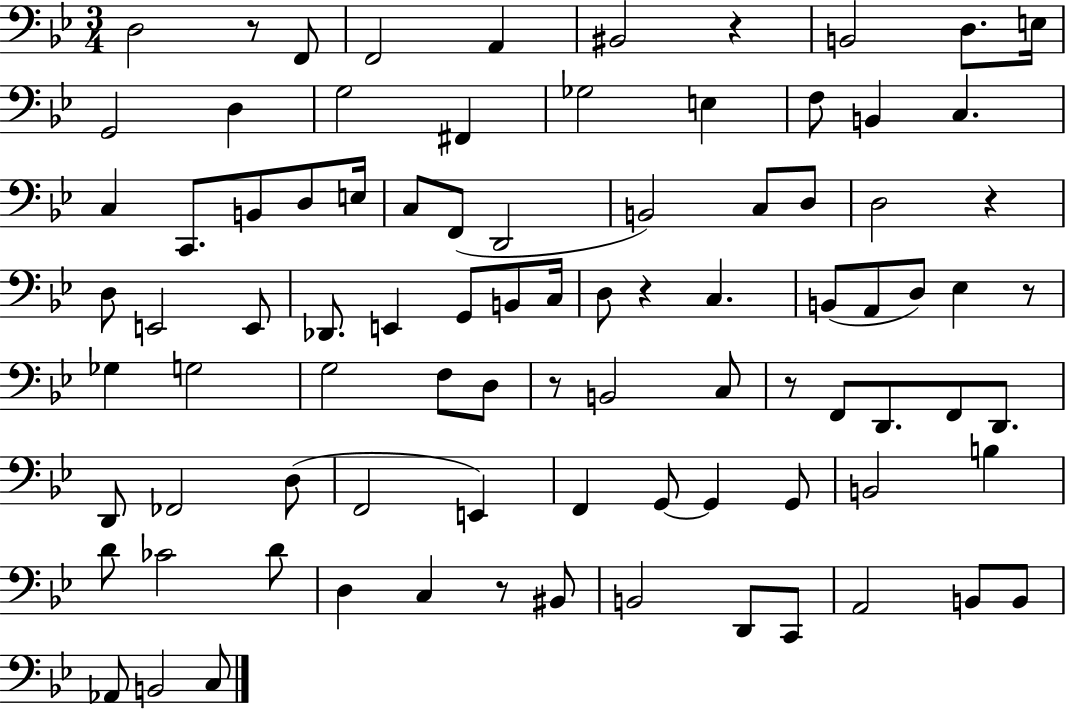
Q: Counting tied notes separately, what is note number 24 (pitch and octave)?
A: F2